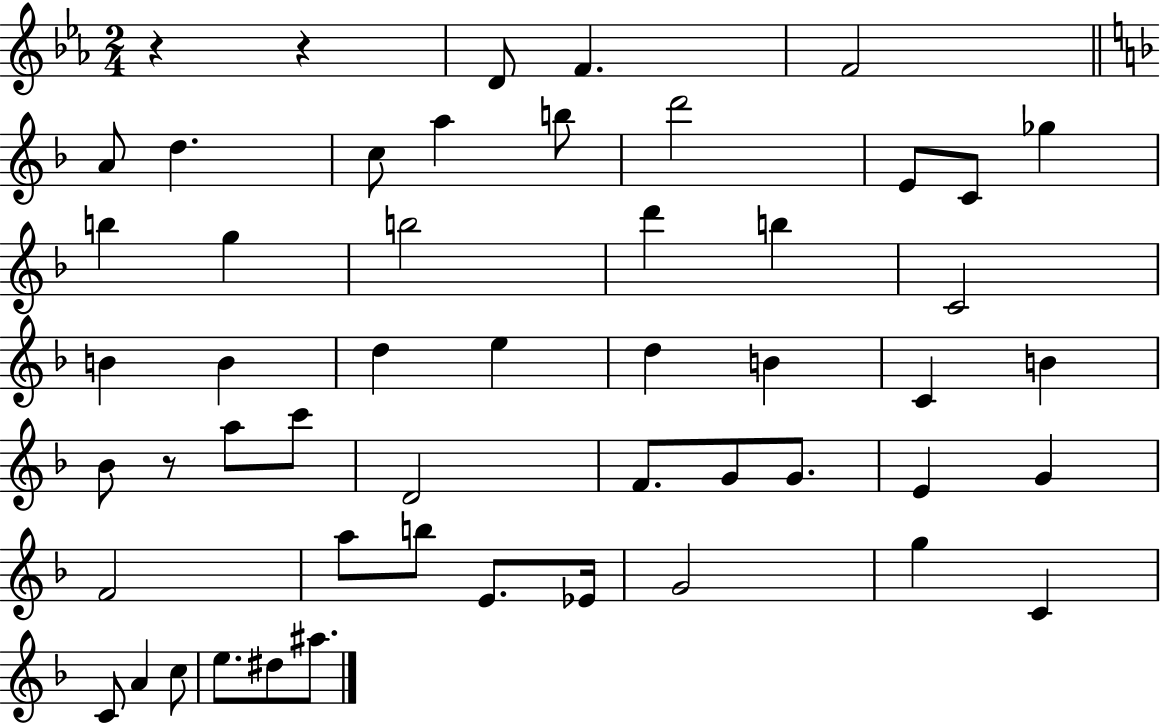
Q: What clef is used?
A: treble